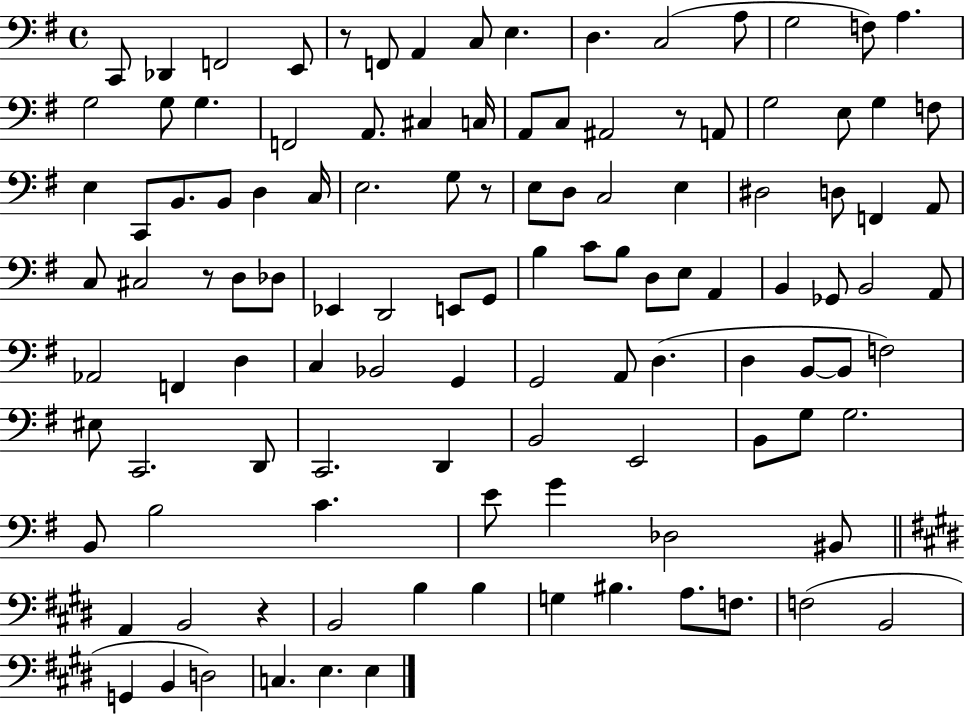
{
  \clef bass
  \time 4/4
  \defaultTimeSignature
  \key g \major
  c,8 des,4 f,2 e,8 | r8 f,8 a,4 c8 e4. | d4. c2( a8 | g2 f8) a4. | \break g2 g8 g4. | f,2 a,8. cis4 c16 | a,8 c8 ais,2 r8 a,8 | g2 e8 g4 f8 | \break e4 c,8 b,8. b,8 d4 c16 | e2. g8 r8 | e8 d8 c2 e4 | dis2 d8 f,4 a,8 | \break c8 cis2 r8 d8 des8 | ees,4 d,2 e,8 g,8 | b4 c'8 b8 d8 e8 a,4 | b,4 ges,8 b,2 a,8 | \break aes,2 f,4 d4 | c4 bes,2 g,4 | g,2 a,8 d4.( | d4 b,8~ b,8 f2) | \break eis8 c,2. d,8 | c,2. d,4 | b,2 e,2 | b,8 g8 g2. | \break b,8 b2 c'4. | e'8 g'4 des2 bis,8 | \bar "||" \break \key e \major a,4 b,2 r4 | b,2 b4 b4 | g4 bis4. a8. f8. | f2( b,2 | \break g,4 b,4 d2) | c4. e4. e4 | \bar "|."
}